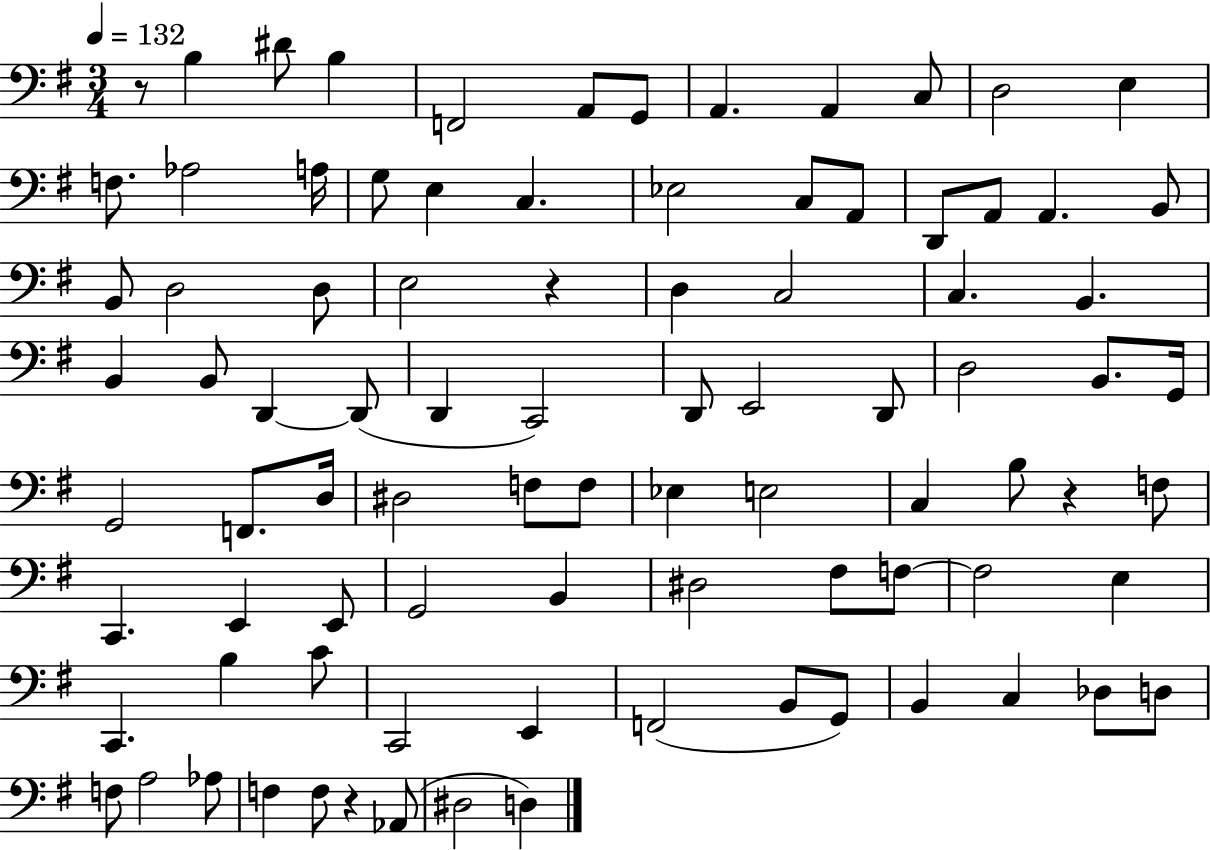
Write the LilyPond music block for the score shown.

{
  \clef bass
  \numericTimeSignature
  \time 3/4
  \key g \major
  \tempo 4 = 132
  r8 b4 dis'8 b4 | f,2 a,8 g,8 | a,4. a,4 c8 | d2 e4 | \break f8. aes2 a16 | g8 e4 c4. | ees2 c8 a,8 | d,8 a,8 a,4. b,8 | \break b,8 d2 d8 | e2 r4 | d4 c2 | c4. b,4. | \break b,4 b,8 d,4~ d,8( | d,4 c,2) | d,8 e,2 d,8 | d2 b,8. g,16 | \break g,2 f,8. d16 | dis2 f8 f8 | ees4 e2 | c4 b8 r4 f8 | \break c,4. e,4 e,8 | g,2 b,4 | dis2 fis8 f8~ | f2 e4 | \break c,4. b4 c'8 | c,2 e,4 | f,2( b,8 g,8) | b,4 c4 des8 d8 | \break f8 a2 aes8 | f4 f8 r4 aes,8( | dis2 d4) | \bar "|."
}